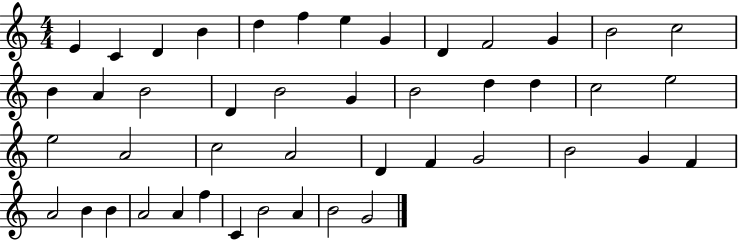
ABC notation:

X:1
T:
M:4/4
L:1/8
K:C
E2 C2 D2 B2 | d2 f2 e2 G2 | D2 F4 G2 | B4 c4 |
B2 A2 B4 | D2 B4 G2 | B4 d2 d2 | c4 e4 |
e4 A4 | c4 A4 | D2 F2 G4 | B4 G2 F2 |
A4 B2 B2 | A4 A2 f2 | C2 B4 A2 | B4 G4 |]